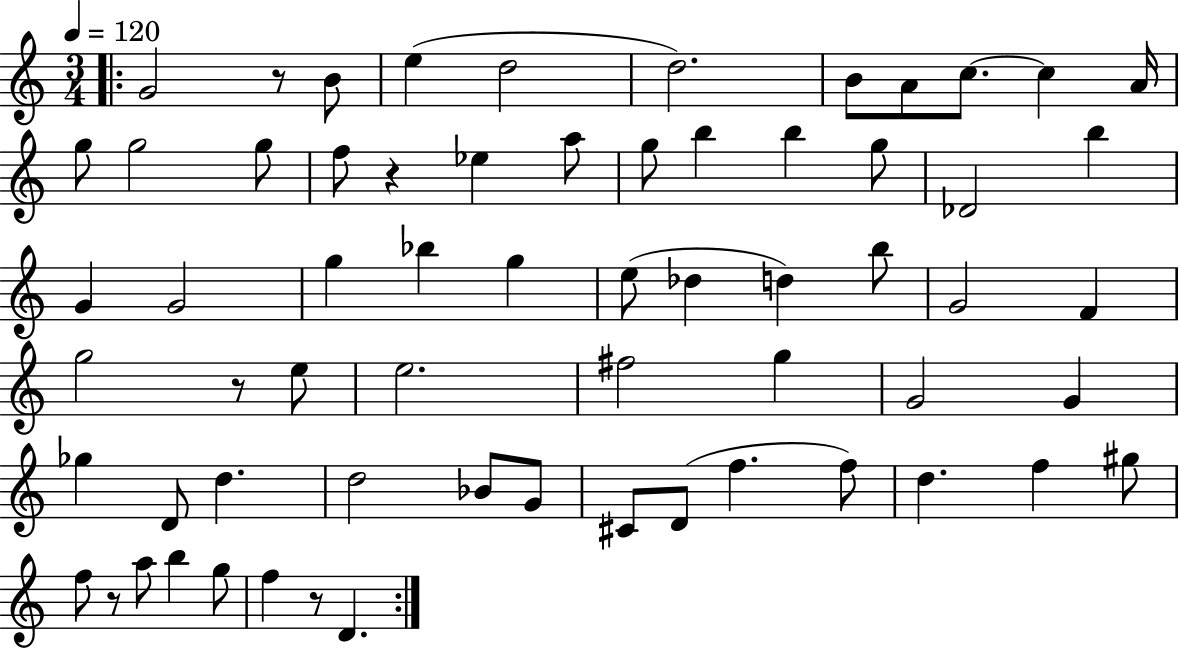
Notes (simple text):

G4/h R/e B4/e E5/q D5/h D5/h. B4/e A4/e C5/e. C5/q A4/s G5/e G5/h G5/e F5/e R/q Eb5/q A5/e G5/e B5/q B5/q G5/e Db4/h B5/q G4/q G4/h G5/q Bb5/q G5/q E5/e Db5/q D5/q B5/e G4/h F4/q G5/h R/e E5/e E5/h. F#5/h G5/q G4/h G4/q Gb5/q D4/e D5/q. D5/h Bb4/e G4/e C#4/e D4/e F5/q. F5/e D5/q. F5/q G#5/e F5/e R/e A5/e B5/q G5/e F5/q R/e D4/q.